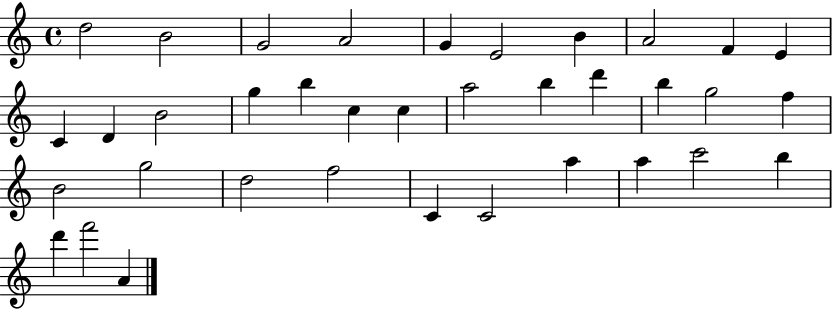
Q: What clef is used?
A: treble